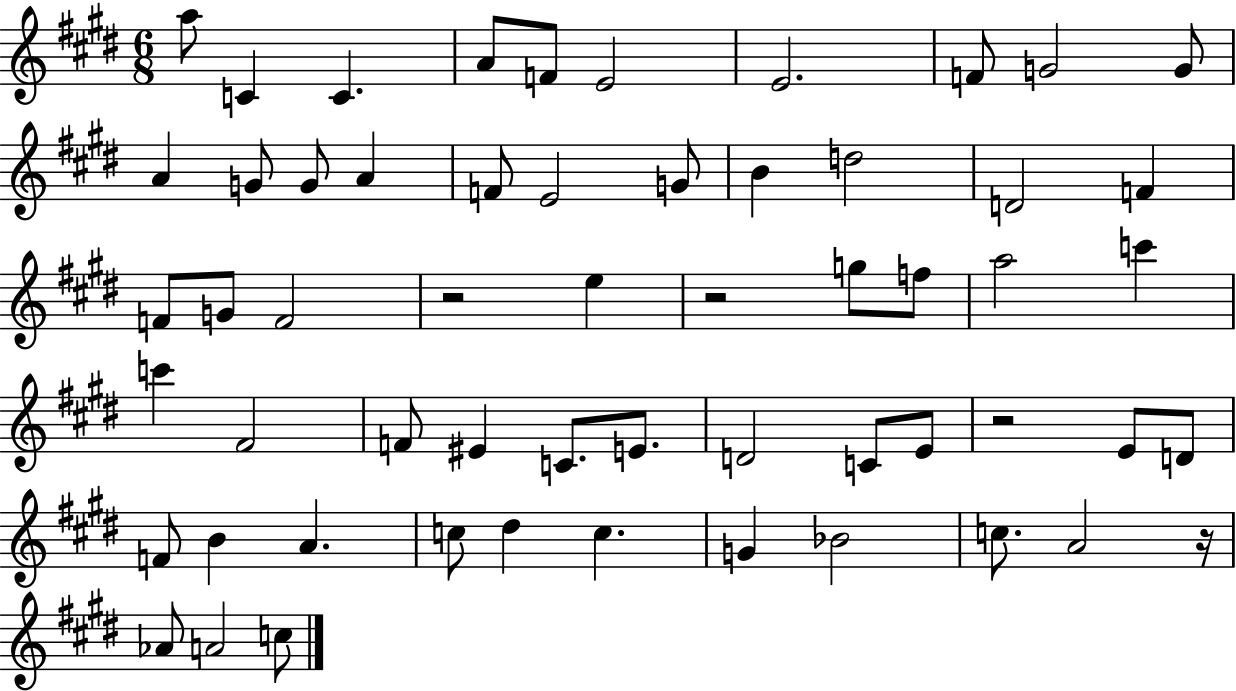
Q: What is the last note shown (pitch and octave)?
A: C5